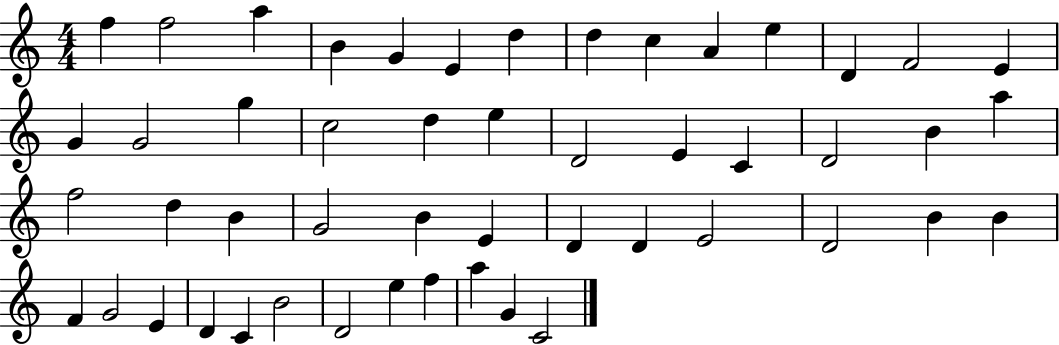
{
  \clef treble
  \numericTimeSignature
  \time 4/4
  \key c \major
  f''4 f''2 a''4 | b'4 g'4 e'4 d''4 | d''4 c''4 a'4 e''4 | d'4 f'2 e'4 | \break g'4 g'2 g''4 | c''2 d''4 e''4 | d'2 e'4 c'4 | d'2 b'4 a''4 | \break f''2 d''4 b'4 | g'2 b'4 e'4 | d'4 d'4 e'2 | d'2 b'4 b'4 | \break f'4 g'2 e'4 | d'4 c'4 b'2 | d'2 e''4 f''4 | a''4 g'4 c'2 | \break \bar "|."
}